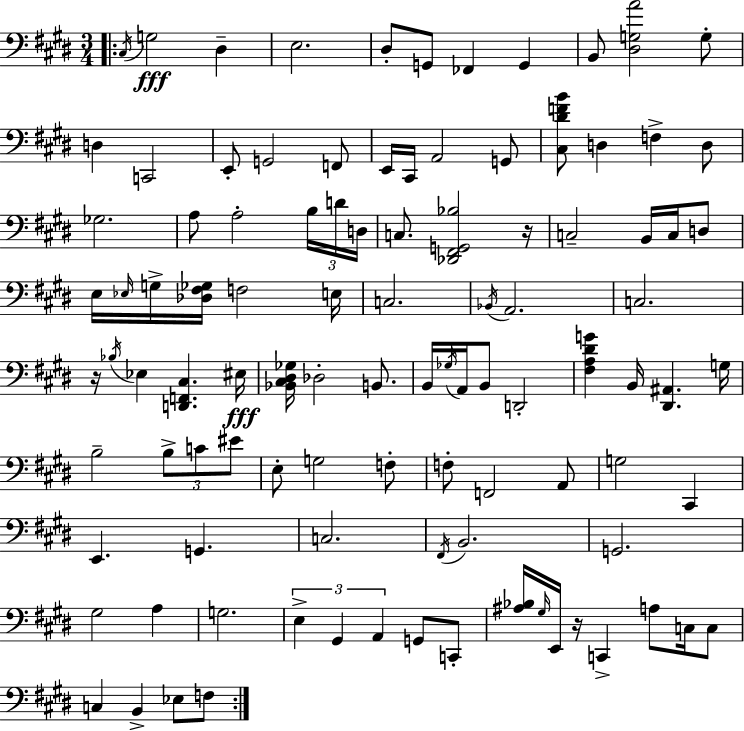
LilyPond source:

{
  \clef bass
  \numericTimeSignature
  \time 3/4
  \key e \major
  \repeat volta 2 { \bar ".|:" \acciaccatura { cis16 }\fff g2 dis4-- | e2. | dis8-. g,8 fes,4 g,4 | b,8 <dis g a'>2 g8-. | \break d4 c,2 | e,8-. g,2 f,8 | e,16 cis,16 a,2 g,8 | <cis dis' f' b'>8 d4 f4-> d8 | \break ges2. | a8 a2-. \tuplet 3/2 { b16 d'16 d16 } | c8. <des, fis, g, bes>2 r16 | c2-- b,16 c16 d8 | \break e16 \grace { ees16 } g16-> <des fis ges>16 f2 e16 | c2. | \acciaccatura { bes,16 } a,2. | c2. | \break r16 \acciaccatura { bes16 } ees4 <d, f, cis>4. eis16\fff | <bes, cis dis ges>16 des2-. b,8. | b,16 \acciaccatura { ges16 } a,16 b,8 d,2-. | <fis a dis' g'>4 b,16 <dis, ais,>4. g16 | \break b2-- \tuplet 3/2 { b8-> c'8 eis'8 } | e8-. g2 f8-. | f8-. f,2 a,8 | g2 cis,4 | \break e,4. g,4. | c2. | \acciaccatura { fis,16 } b,2. | g,2. | \break gis2 a4 | g2. | \tuplet 3/2 { e4-> gis,4 a,4 } g,8 c,8-. | <ais bes>16 \grace { gis16 } e,16 r16 c,4-> a8 c16 c8 | \break c4 b,4-> ees8 f8 | }
}